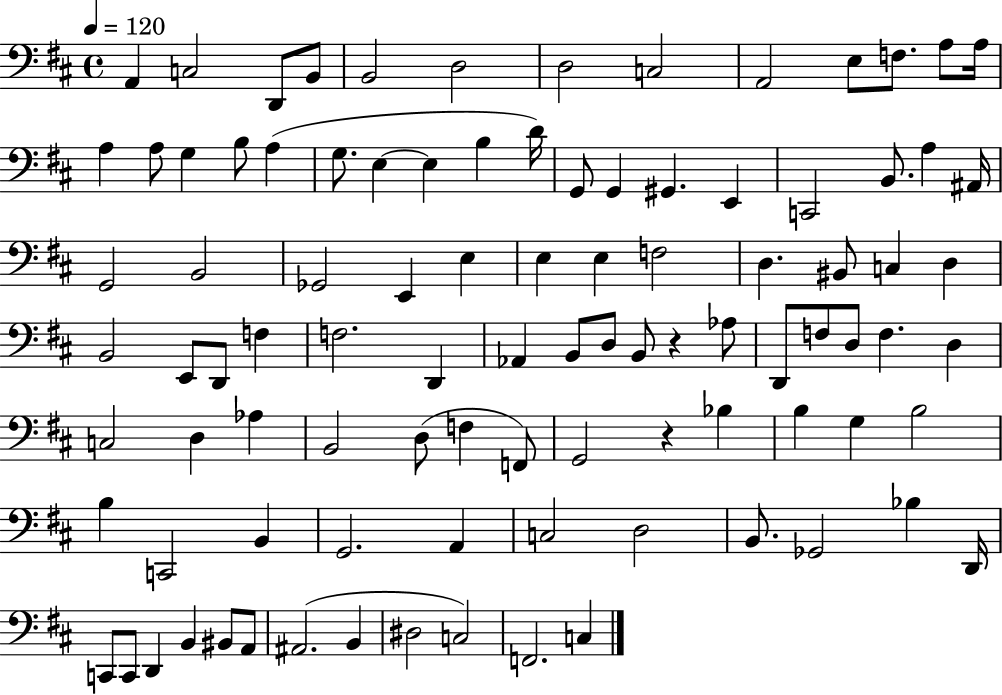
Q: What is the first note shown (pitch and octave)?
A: A2